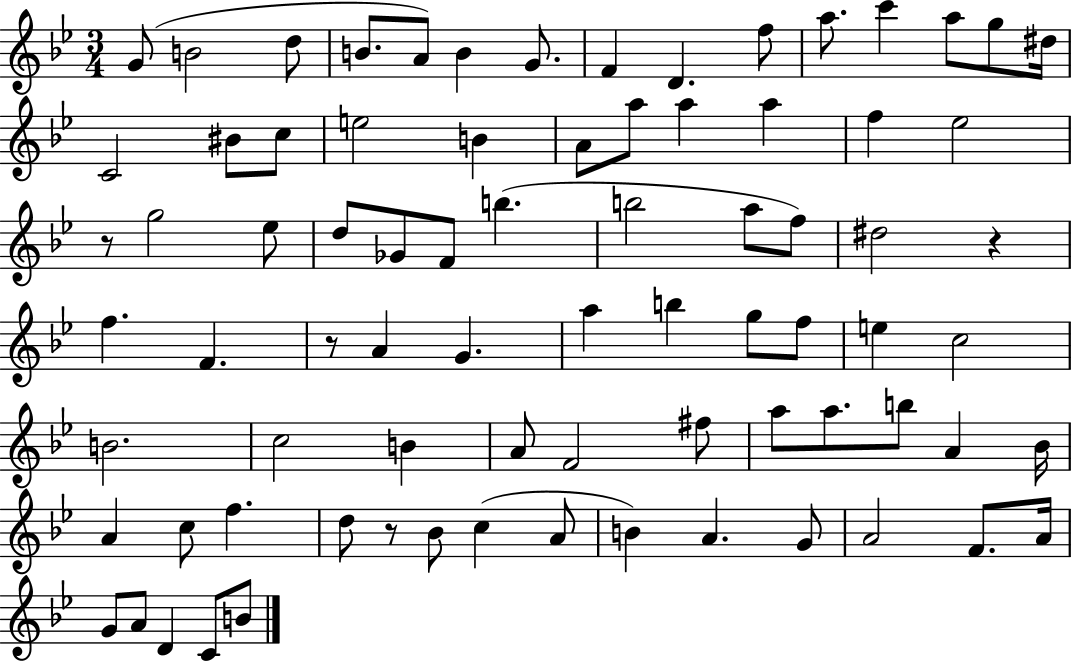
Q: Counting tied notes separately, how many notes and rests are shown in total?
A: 79